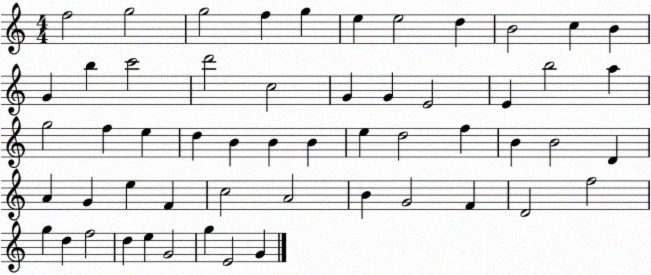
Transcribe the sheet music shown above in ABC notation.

X:1
T:
M:4/4
L:1/8
K:C
f4 g4 | g4 f2 g2 | e2 e4 d2 | B4 c2 B2 |
G2 b2 c'4 | d'4 c4 | G2 G2 E4 | E2 b4 a2 |
g4 f2 e2 | d2 B2 B2 B2 | e2 d4 f2 | B2 B4 D2 |
A2 G2 e2 F2 | c4 A4 | B2 G4 F2 | D4 f4 |
g2 d2 f4 | d2 e2 G4 | g2 E4 G2 |]